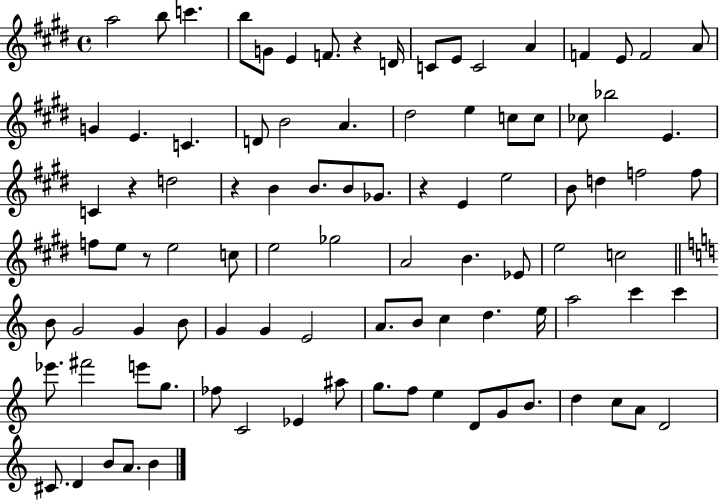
A5/h B5/e C6/q. B5/e G4/e E4/q F4/e. R/q D4/s C4/e E4/e C4/h A4/q F4/q E4/e F4/h A4/e G4/q E4/q. C4/q. D4/e B4/h A4/q. D#5/h E5/q C5/e C5/e Cb5/e Bb5/h E4/q. C4/q R/q D5/h R/q B4/q B4/e. B4/e Gb4/e. R/q E4/q E5/h B4/e D5/q F5/h F5/e F5/e E5/e R/e E5/h C5/e E5/h Gb5/h A4/h B4/q. Eb4/e E5/h C5/h B4/e G4/h G4/q B4/e G4/q G4/q E4/h A4/e. B4/e C5/q D5/q. E5/s A5/h C6/q C6/q Eb6/e. F#6/h E6/e G5/e. Fb5/e C4/h Eb4/q A#5/e G5/e. F5/e E5/q D4/e G4/e B4/e. D5/q C5/e A4/e D4/h C#4/e. D4/q B4/e A4/e. B4/q